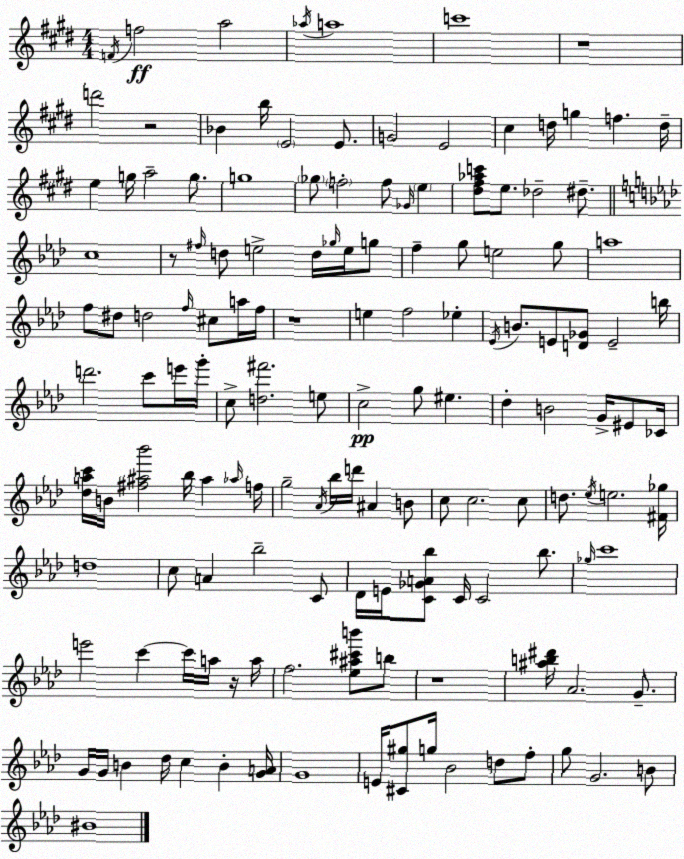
X:1
T:
M:4/4
L:1/8
K:E
{/=F/2} !ff!=f4 a4 | {/_a/2} =a8 | =c'8 | z8 |
=d'4 z4 | _B2 =b/2 E4 E3/2 | =G4 E4 | c2 =d/2 =g2 =f3 !tenuto!=d/2 |
e2 =g/2 !tenuto!a4 =g3/2 | =g8 | _g .=f4 =f {_G/2} e2 | [df_a=c'] e3/2 !tenuto!_d4 !tenuto!^d3/2 ||
K:Fm
c8 | z {^f/2} =d !accent!=e4 =d/2 {_g/2} =e/2 =g | !tenuto!f2 g =e4 g | =a8 |
f ^d =d4 {f/2} ^c =a/2 f/2 | z8 | =e2 f4 ._e2 | {/E/2} =B3/2 =E [=D_G] !tenuto!=E4 =b/2 |
=d'6 c' =e'/2 .g'/2 | !accent!c [=d^f']6 =e | !pp!!accent!c4 g ^e3 | .d2 =B4 !accent!G/2 ^E _C/2 |
[d=ac']/2 =B/2 [^f^a_b']4 _b/2 ^a2 {_a/2} =f/2 | !tenuto!g4 {/A/2} b/2 =d'/2 ^A2 =B | c c6 c | =d3/2 {/e/2} =e6 [^F_g]/2 |
=d8 | c =A2 !tenuto!b4 C | D/2 =E/2 [C_G=Ab] C/2 C4 b3/2 | {_g/2} c'8 |
=e'4 c'2- c'/2 =a/2 z/2 =a/2 | f6 [e^a^c'=b'] =b | z8 | [^a=b^d']/2 _A6 !tenuto!G3/2 |
G/2 G/2 =B2 d/2 c2 .=B2 [G=A]/2 | G8 | =E/2 [^C^g] =g/2 B4 =d .f | g G6 =B |
^B8 |]